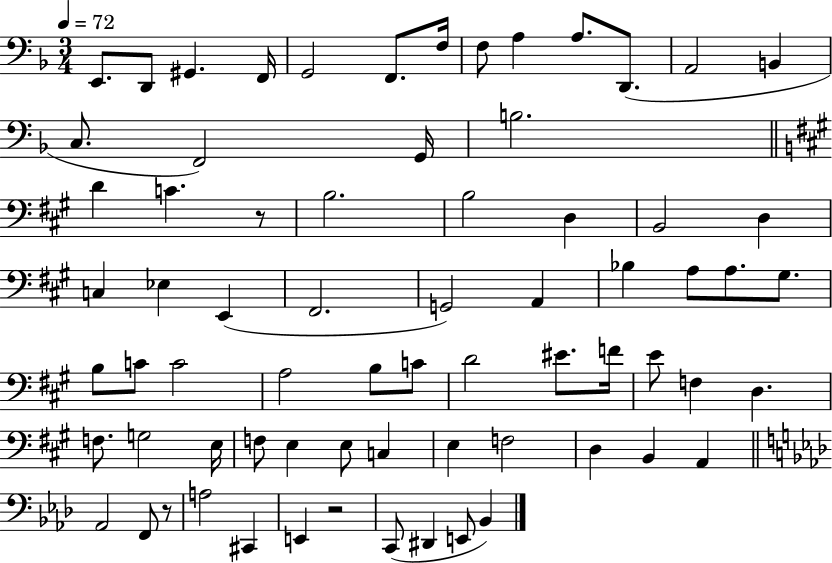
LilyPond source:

{
  \clef bass
  \numericTimeSignature
  \time 3/4
  \key f \major
  \tempo 4 = 72
  e,8. d,8 gis,4. f,16 | g,2 f,8. f16 | f8 a4 a8. d,8.( | a,2 b,4 | \break c8. f,2) g,16 | b2. | \bar "||" \break \key a \major d'4 c'4. r8 | b2. | b2 d4 | b,2 d4 | \break c4 ees4 e,4( | fis,2. | g,2) a,4 | bes4 a8 a8. gis8. | \break b8 c'8 c'2 | a2 b8 c'8 | d'2 eis'8. f'16 | e'8 f4 d4. | \break f8. g2 e16 | f8 e4 e8 c4 | e4 f2 | d4 b,4 a,4 | \break \bar "||" \break \key f \minor aes,2 f,8 r8 | a2 cis,4 | e,4 r2 | c,8( dis,4 e,8 bes,4) | \break \bar "|."
}